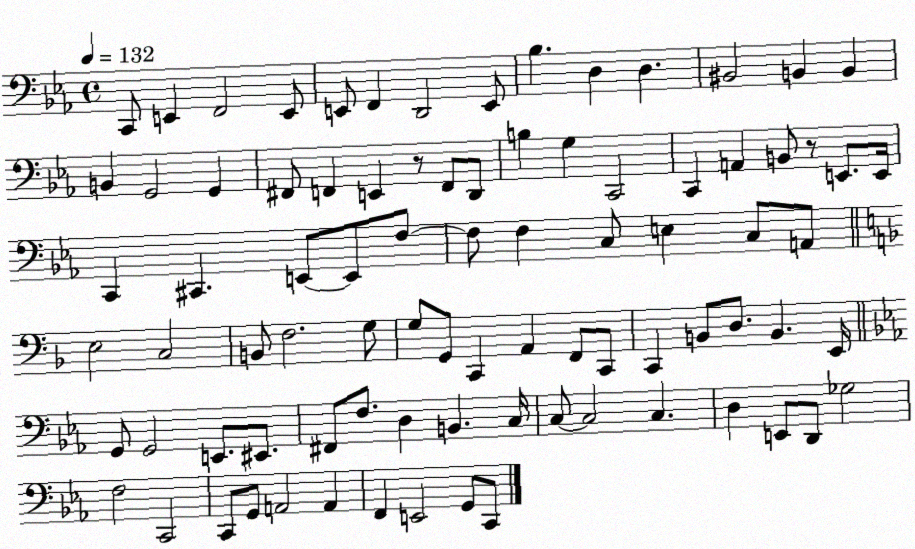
X:1
T:
M:C
L:1/8
Q:1/4=132
K:Eb clef=bass
C,, =E,,2 F,,4 =E,, | =E,, F,,2 D,,4 =E,, | B,3 D,2 D,3 | ^B,,4 =B,,2 =B,,2 |
=B,,2 G,,4 G,,2 | ^F,, =F,,2 =E,,2 z =F,, D,, | =B,2 G,2 C,,4 | C,,2 =A,,2 =B,, z =E,,3/2 =E,,/2 |
C,,2 ^C,,3 =E,,- =E,, F,- | F, F,2 C, =E,2 C, =A,, ||
K:Dm clef=bass
E,4 C,4 | =B,, F,6 G, | G, G,, C,,2 A,,2 F,, C,, | C,,2 =B,, D,3/2 =B,,3 E,,/2 ||
K:Eb clef=bass
G,, G,,4 =E,,3/2 ^E,,3/2 | ^F,, =F,3/2 D,2 =B,,3 C,/2 | C,- C,4 C,3 | D,2 =E,, D,, _G,4 |
F,4 C,,4 | C,, G,, =A,,4 =A,,2 | F,,2 =E,,4 G,, C,, |]